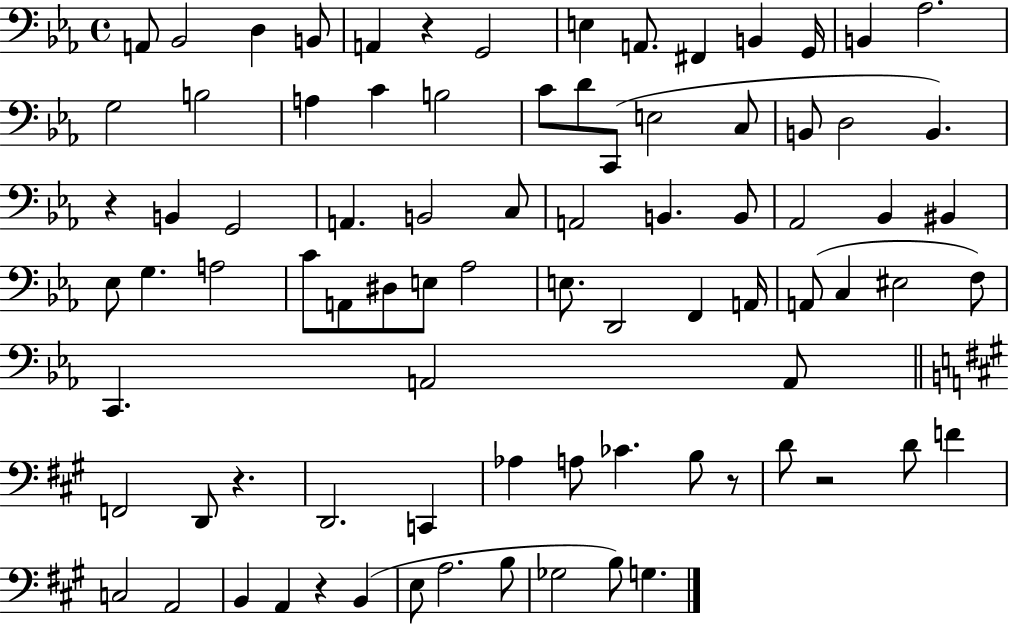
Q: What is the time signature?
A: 4/4